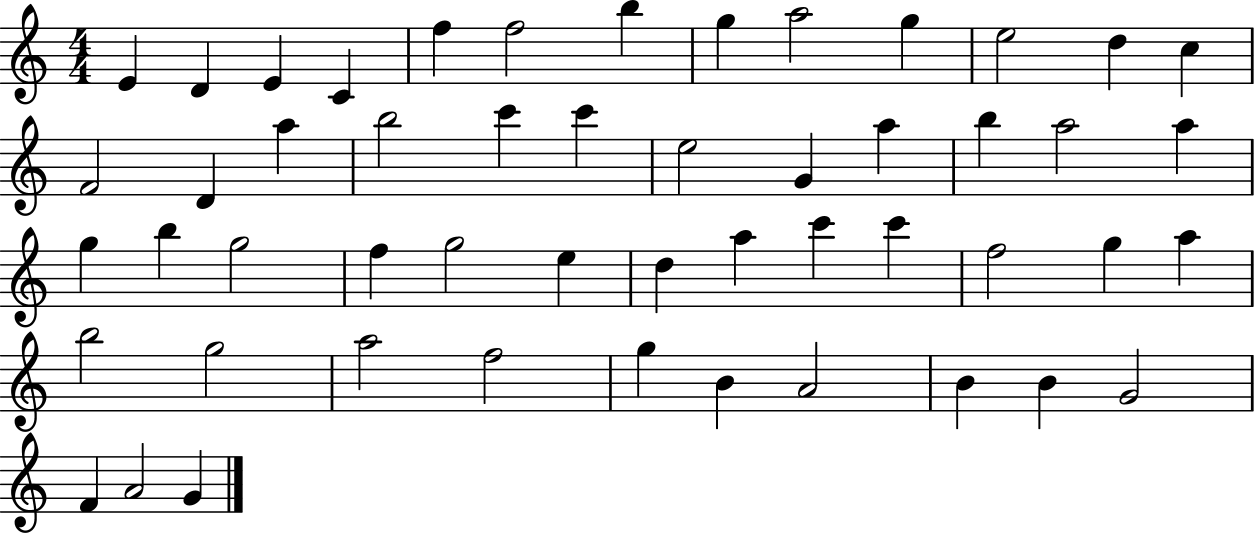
{
  \clef treble
  \numericTimeSignature
  \time 4/4
  \key c \major
  e'4 d'4 e'4 c'4 | f''4 f''2 b''4 | g''4 a''2 g''4 | e''2 d''4 c''4 | \break f'2 d'4 a''4 | b''2 c'''4 c'''4 | e''2 g'4 a''4 | b''4 a''2 a''4 | \break g''4 b''4 g''2 | f''4 g''2 e''4 | d''4 a''4 c'''4 c'''4 | f''2 g''4 a''4 | \break b''2 g''2 | a''2 f''2 | g''4 b'4 a'2 | b'4 b'4 g'2 | \break f'4 a'2 g'4 | \bar "|."
}